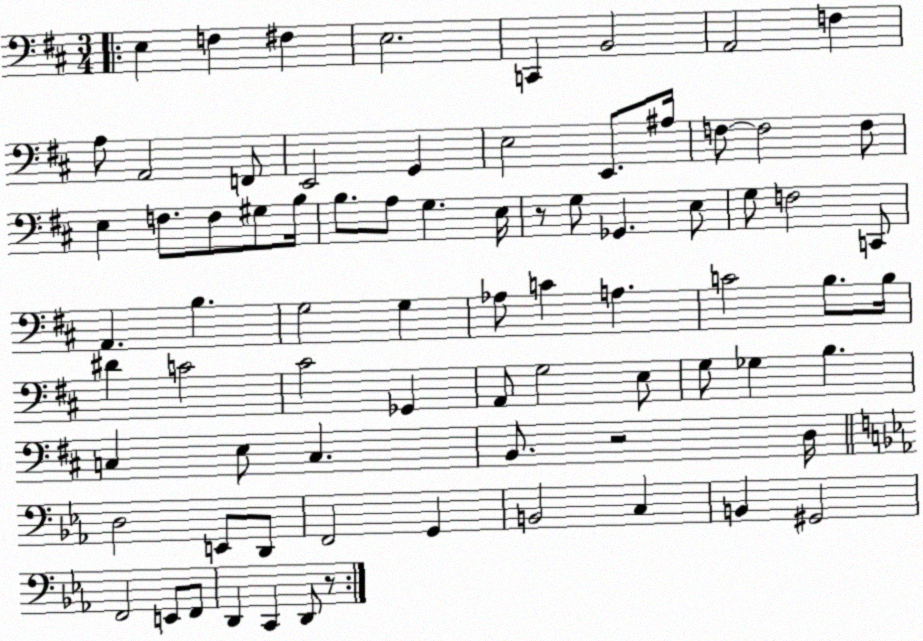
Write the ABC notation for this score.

X:1
T:
M:3/4
L:1/8
K:D clef=bass
|: E,2 =F,2 ^F,2 | E,6 | =C,,2 B,,4 | A,,4 =F,2 |
A, A,,4 =F,, | E,,4 G,,2 | E,4 E,,3/2 ^A,/2 | =F,- =F,4 =F, |
E,2 =F,3/2 =F, ^G, B,/2 | B,3/2 A, G,3 E,/2 | z G, _G,,3 E, | G, =F,4 =C,, |
A,,3 B,3 | G,4 G,2 | _A, =C2 =A,3 | =C4 B,3/2 B,/2 |
^D2 =C4 | C4 _G,,2 | A,, G,4 E, | G, _G,2 B,3 |
=C,2 E, =C,3 | B,,3/2 z4 D,/2 ||
K:Eb clef=bass
D,4 =E,, D,, | F,,4 G,,2 | =B,,4 C,2 | =B,,2 ^G,,4 |
F,,4 =E,, F,, | D,,2 C,,2 D,, z :|